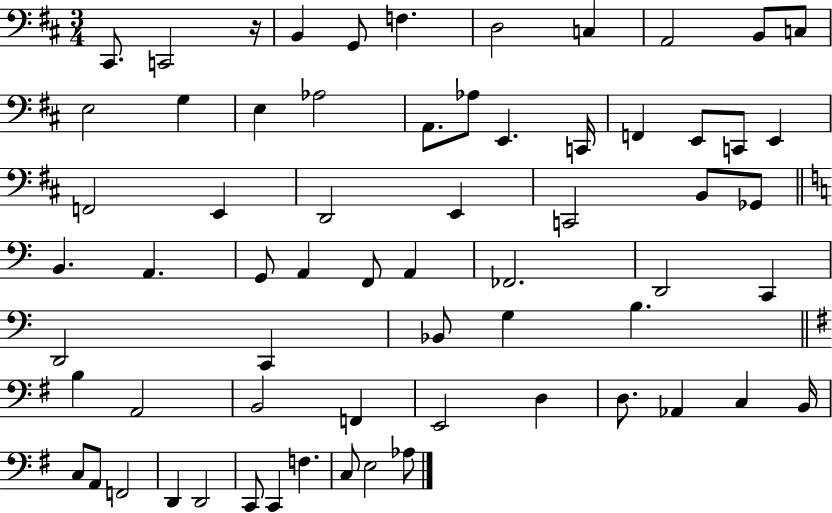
{
  \clef bass
  \numericTimeSignature
  \time 3/4
  \key d \major
  cis,8. c,2 r16 | b,4 g,8 f4. | d2 c4 | a,2 b,8 c8 | \break e2 g4 | e4 aes2 | a,8. aes8 e,4. c,16 | f,4 e,8 c,8 e,4 | \break f,2 e,4 | d,2 e,4 | c,2 b,8 ges,8 | \bar "||" \break \key c \major b,4. a,4. | g,8 a,4 f,8 a,4 | fes,2. | d,2 c,4 | \break d,2 c,4 | bes,8 g4 b4. | \bar "||" \break \key g \major b4 a,2 | b,2 f,4 | e,2 d4 | d8. aes,4 c4 b,16 | \break c8 a,8 f,2 | d,4 d,2 | c,8 c,4 f4. | c8 e2 aes8 | \break \bar "|."
}